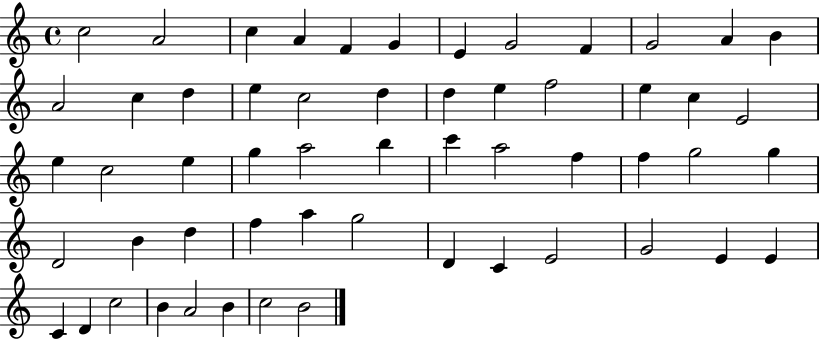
C5/h A4/h C5/q A4/q F4/q G4/q E4/q G4/h F4/q G4/h A4/q B4/q A4/h C5/q D5/q E5/q C5/h D5/q D5/q E5/q F5/h E5/q C5/q E4/h E5/q C5/h E5/q G5/q A5/h B5/q C6/q A5/h F5/q F5/q G5/h G5/q D4/h B4/q D5/q F5/q A5/q G5/h D4/q C4/q E4/h G4/h E4/q E4/q C4/q D4/q C5/h B4/q A4/h B4/q C5/h B4/h